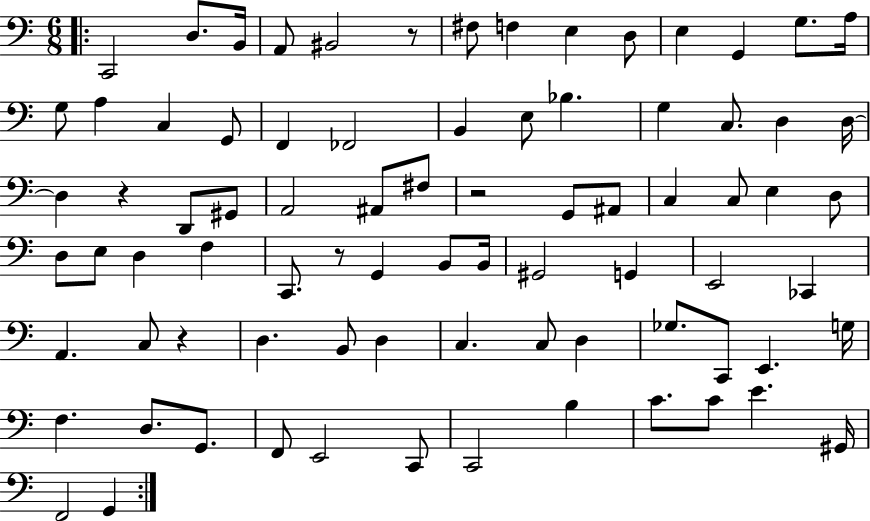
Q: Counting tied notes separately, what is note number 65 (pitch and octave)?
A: G2